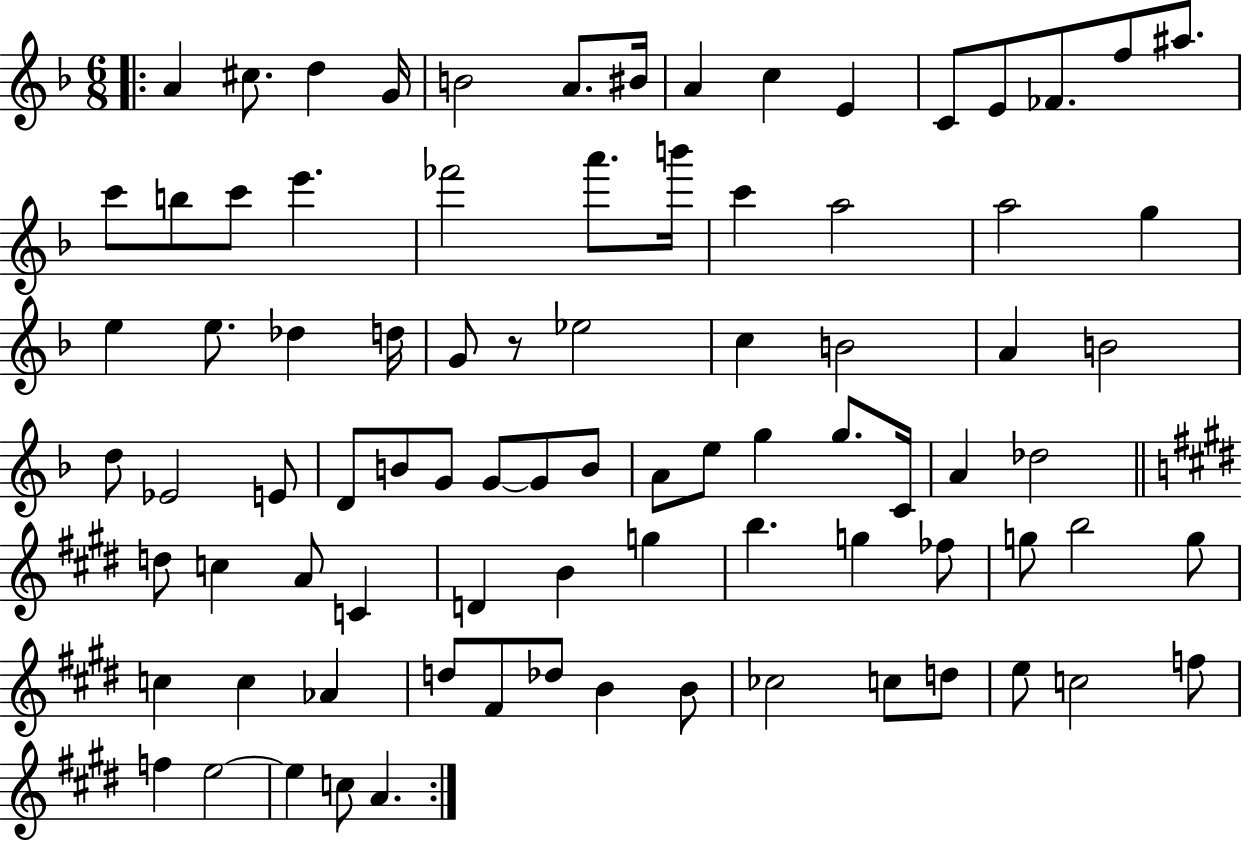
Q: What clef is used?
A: treble